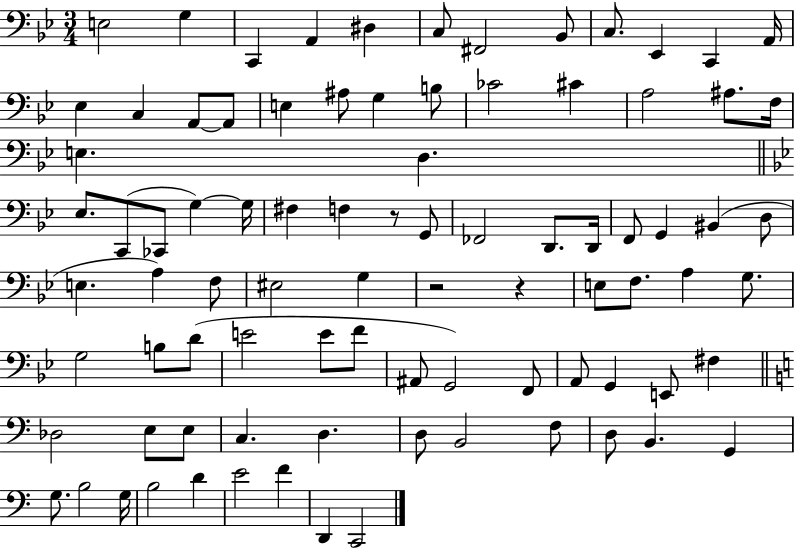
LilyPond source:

{
  \clef bass
  \numericTimeSignature
  \time 3/4
  \key bes \major
  e2 g4 | c,4 a,4 dis4 | c8 fis,2 bes,8 | c8. ees,4 c,4 a,16 | \break ees4 c4 a,8~ a,8 | e4 ais8 g4 b8 | ces'2 cis'4 | a2 ais8. f16 | \break e4. d4. | \bar "||" \break \key bes \major ees8. c,8( ces,8 g4~) g16 | fis4 f4 r8 g,8 | fes,2 d,8. d,16 | f,8 g,4 bis,4( d8 | \break e4. a4) f8 | eis2 g4 | r2 r4 | e8 f8. a4 g8. | \break g2 b8 d'8( | e'2 e'8 f'8 | ais,8 g,2) f,8 | a,8 g,4 e,8 fis4 | \break \bar "||" \break \key c \major des2 e8 e8 | c4. d4. | d8 b,2 f8 | d8 b,4. g,4 | \break g8. b2 g16 | b2 d'4 | e'2 f'4 | d,4 c,2 | \break \bar "|."
}